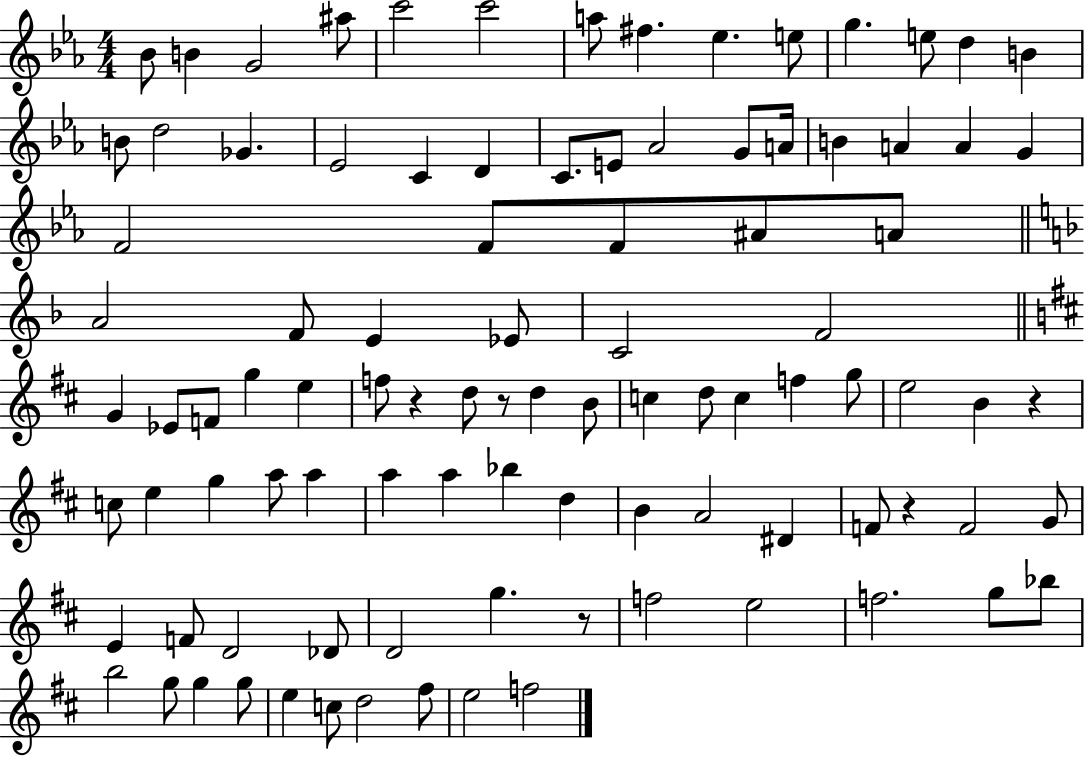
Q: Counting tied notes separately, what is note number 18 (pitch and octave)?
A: Eb4